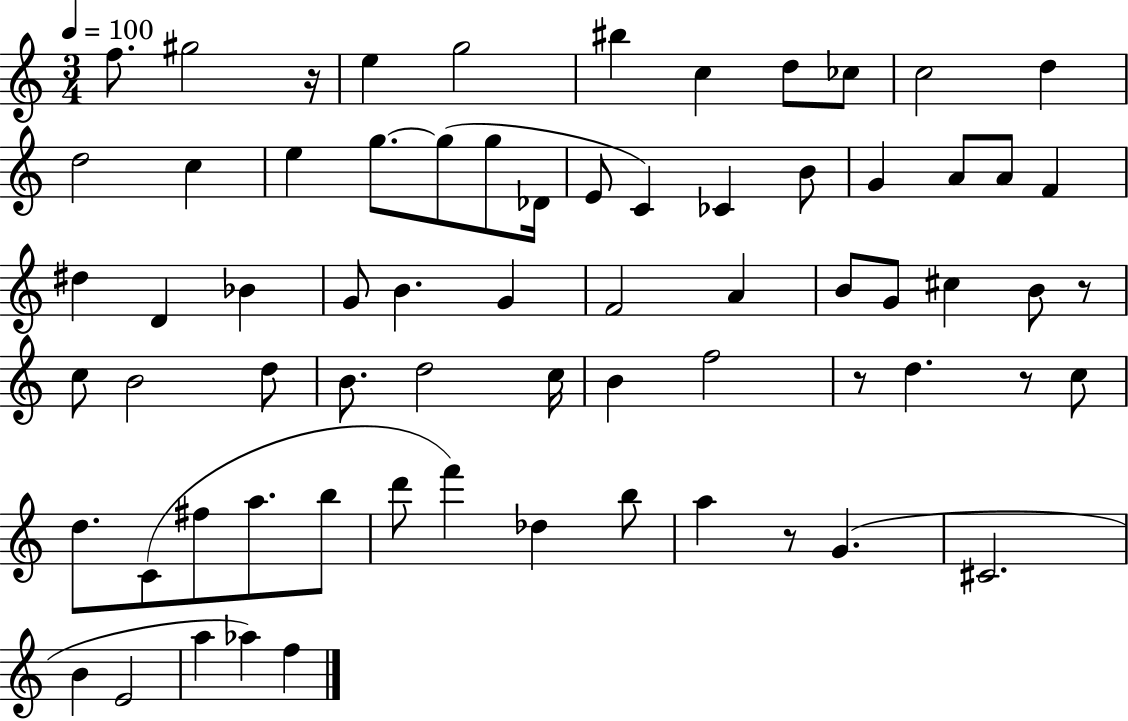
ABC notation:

X:1
T:
M:3/4
L:1/8
Q:1/4=100
K:C
f3/2 ^g4 z/2 | e2 g4 | ^b2 c2 d _c | c4 d2 |
d4 c2 | e2 g3/2- (g g _D/2 | E C2) _C2 B | G2 A A F2 |
^d2 =D2 _B2 | G B3 G2 | F4 A2 | B G ^c2 B z |
c B4 d | B3/2 d4 c/2 | B2 f4 | z d3 z c |
d3/2 (C ^f a3/2 b | d' f'2) _d2 b | a2 z (G3 | ^C6 |
B2 E4 | a2 _a2) f2 |]